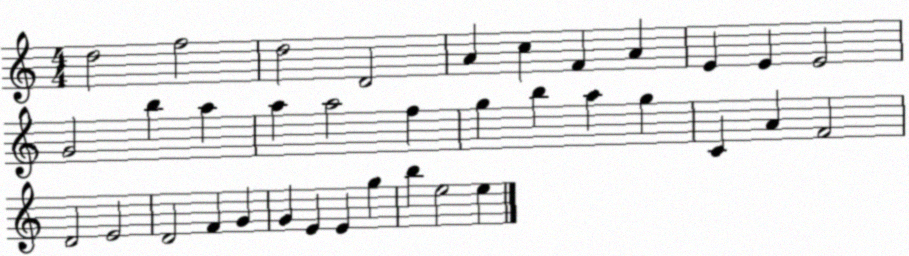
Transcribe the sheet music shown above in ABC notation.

X:1
T:
M:4/4
L:1/8
K:C
d4 f4 | d4 D4 | A2 c2 F2 A2 | E2 E2 E4 |
G4 b2 a2 | a2 a4 f2 | g2 b2 a2 g2 | C2 A2 F4 |
D4 E4 | D4 F2 G2 | G2 E2 E2 g2 | b2 e4 e2 |]